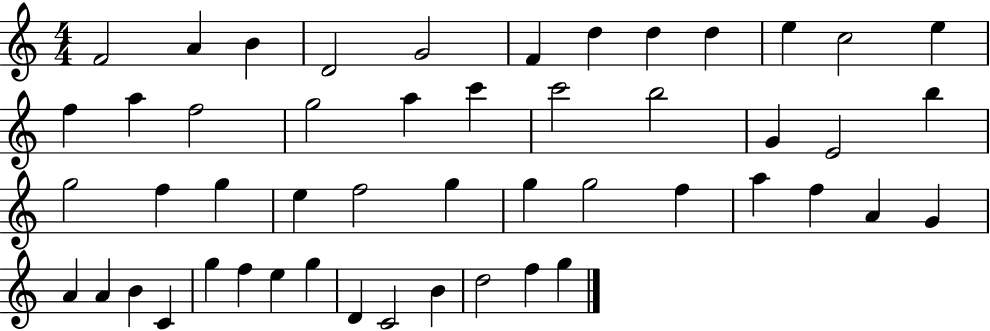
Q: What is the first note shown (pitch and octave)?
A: F4